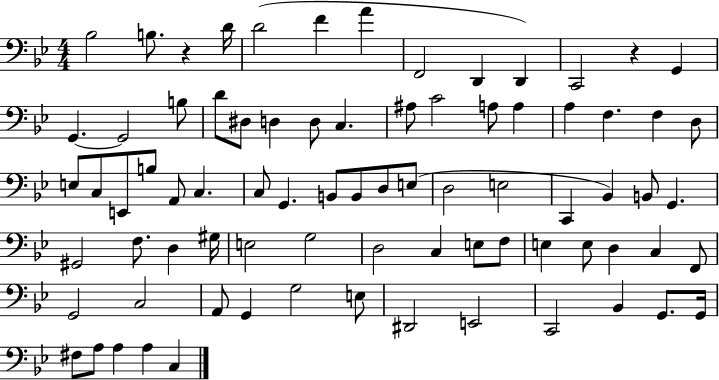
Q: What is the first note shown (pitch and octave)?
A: Bb3